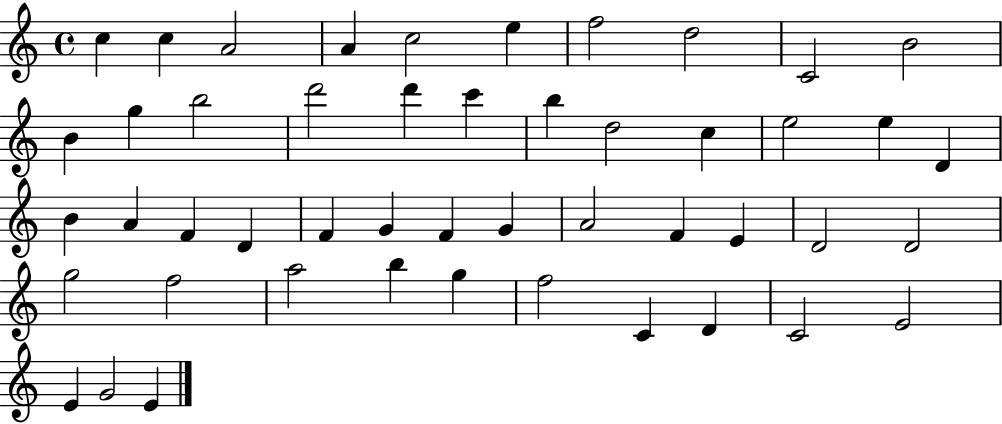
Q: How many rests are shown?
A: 0